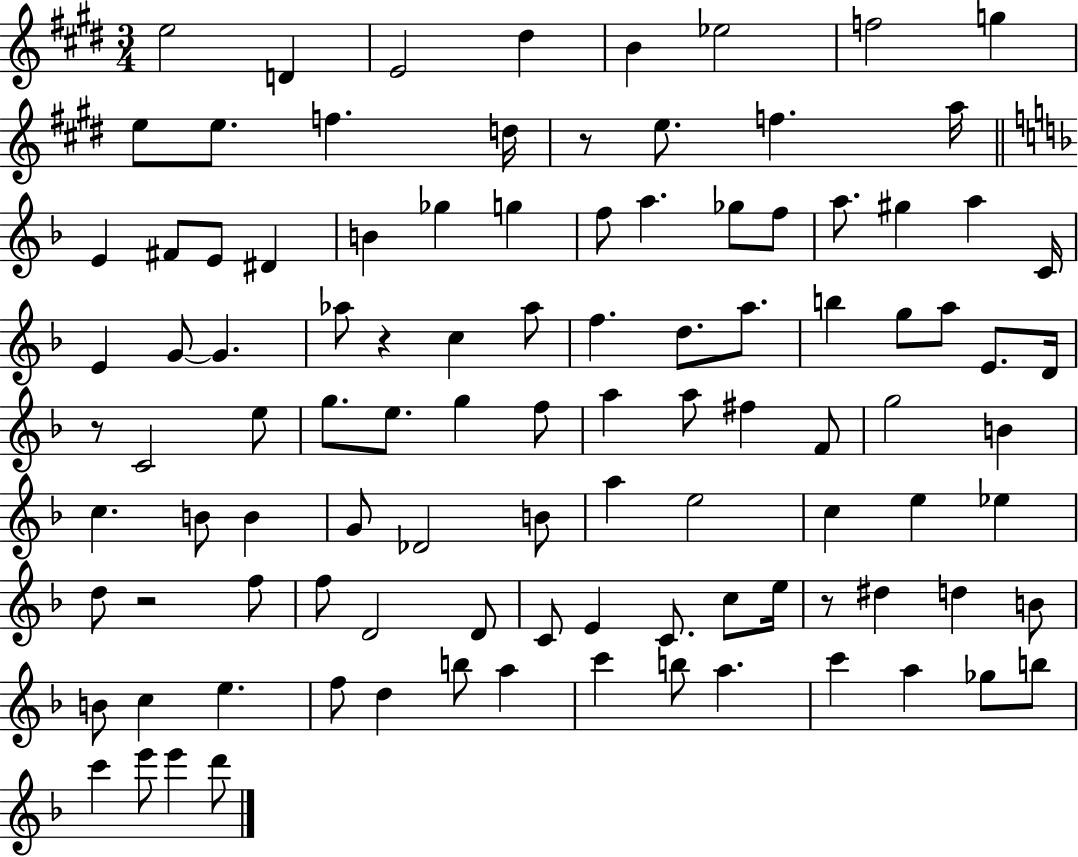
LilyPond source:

{
  \clef treble
  \numericTimeSignature
  \time 3/4
  \key e \major
  e''2 d'4 | e'2 dis''4 | b'4 ees''2 | f''2 g''4 | \break e''8 e''8. f''4. d''16 | r8 e''8. f''4. a''16 | \bar "||" \break \key f \major e'4 fis'8 e'8 dis'4 | b'4 ges''4 g''4 | f''8 a''4. ges''8 f''8 | a''8. gis''4 a''4 c'16 | \break e'4 g'8~ g'4. | aes''8 r4 c''4 aes''8 | f''4. d''8. a''8. | b''4 g''8 a''8 e'8. d'16 | \break r8 c'2 e''8 | g''8. e''8. g''4 f''8 | a''4 a''8 fis''4 f'8 | g''2 b'4 | \break c''4. b'8 b'4 | g'8 des'2 b'8 | a''4 e''2 | c''4 e''4 ees''4 | \break d''8 r2 f''8 | f''8 d'2 d'8 | c'8 e'4 c'8. c''8 e''16 | r8 dis''4 d''4 b'8 | \break b'8 c''4 e''4. | f''8 d''4 b''8 a''4 | c'''4 b''8 a''4. | c'''4 a''4 ges''8 b''8 | \break c'''4 e'''8 e'''4 d'''8 | \bar "|."
}